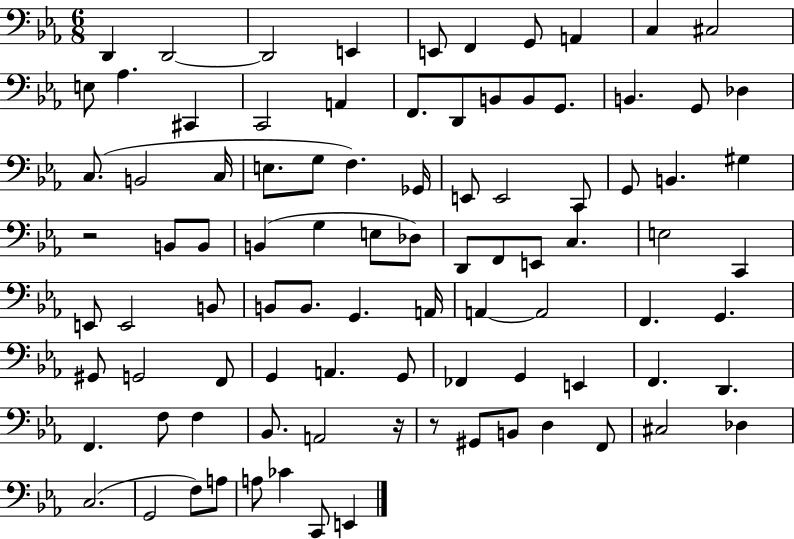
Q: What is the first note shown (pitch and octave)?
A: D2